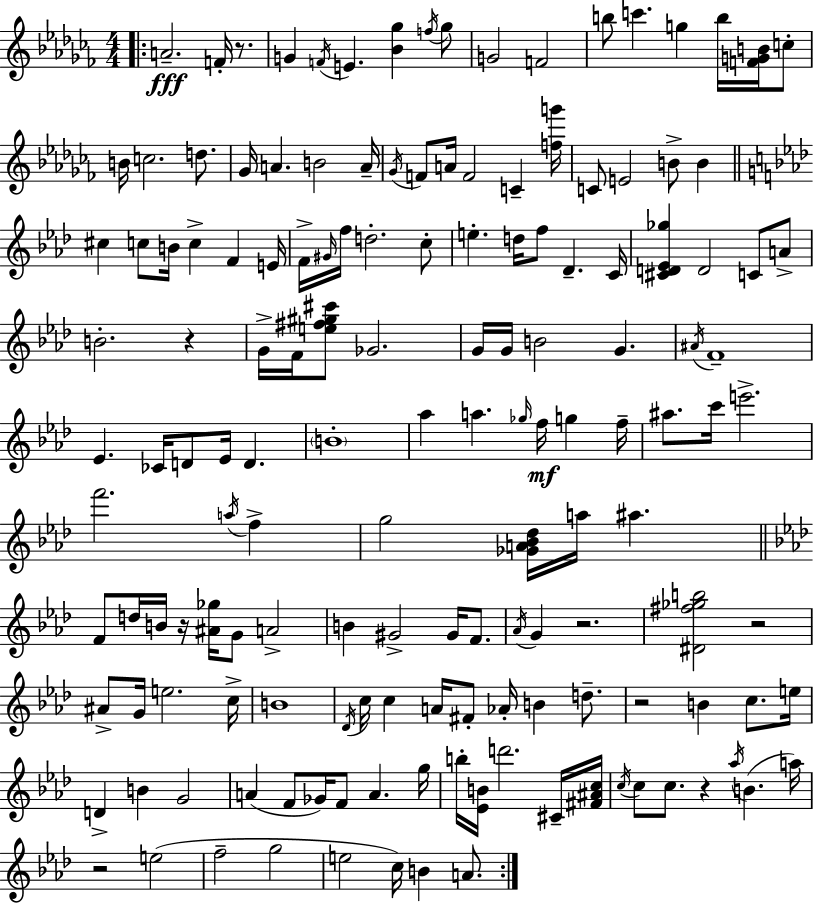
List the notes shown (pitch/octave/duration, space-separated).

A4/h. F4/s R/e. G4/q {F4/s} E4/q. [Bb4,Gb5]/q {F5/s} Gb5/e G4/h F4/h B5/e C6/q. G5/q B5/s [F4,G4,B4]/s C5/e B4/s C5/h. D5/e. Gb4/s A4/q. B4/h A4/s {Gb4/s} F4/e A4/s F4/h C4/q [F5,G6]/s C4/e E4/h B4/e B4/q C#5/q C5/e B4/s C5/q F4/q E4/s F4/s {G#4/s} F5/s D5/h. C5/e E5/q. D5/s F5/e Db4/q. C4/s [C#4,D4,Eb4,Gb5]/q D4/h C4/e A4/e B4/h. R/q G4/s F4/s [E5,F#5,G#5,C#6]/e Gb4/h. G4/s G4/s B4/h G4/q. {A#4/s} F4/w Eb4/q. Cb4/s D4/e Eb4/s D4/q. B4/w Ab5/q A5/q. {Gb5/s} F5/s G5/q F5/s A#5/e. C6/s E6/h. F6/h. {A5/s} F5/q G5/h [Gb4,A4,Bb4,Db5]/s A5/s A#5/q. F4/e D5/s B4/s R/s [A#4,Gb5]/s G4/e A4/h B4/q G#4/h G#4/s F4/e. {Ab4/s} G4/q R/h. [D#4,F#5,Gb5,B5]/h R/h A#4/e G4/s E5/h. C5/s B4/w {Db4/s} C5/s C5/q A4/s F#4/e Ab4/s B4/q D5/e. R/h B4/q C5/e. E5/s D4/q B4/q G4/h A4/q F4/e Gb4/s F4/e A4/q. G5/s B5/s [Eb4,B4]/s D6/h. C#4/s [F#4,A#4,C5]/s {C5/s} C5/e C5/e. R/q {Ab5/s} B4/q. A5/s R/h E5/h F5/h G5/h E5/h C5/s B4/q A4/e.